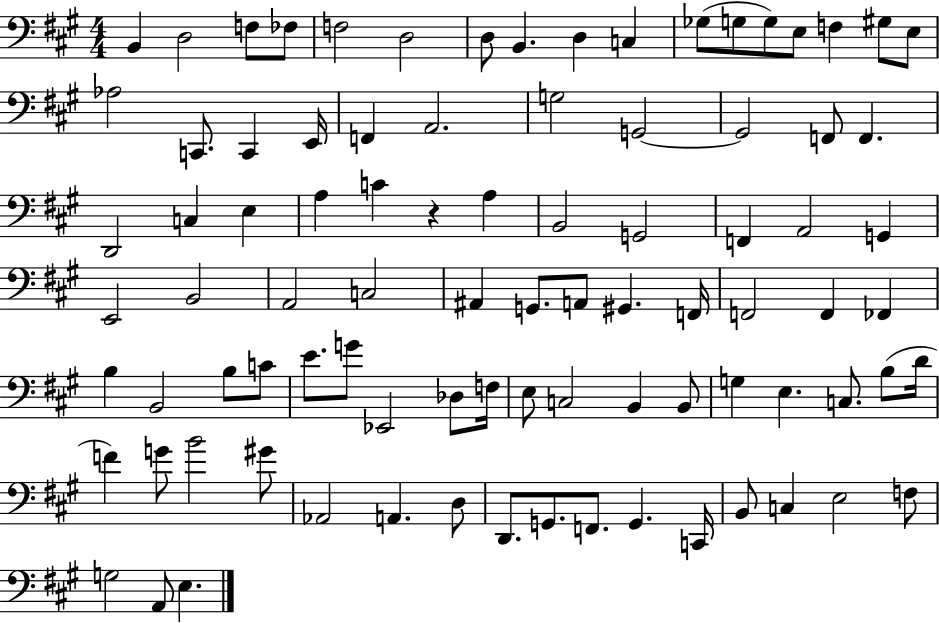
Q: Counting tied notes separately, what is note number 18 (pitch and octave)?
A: Ab3